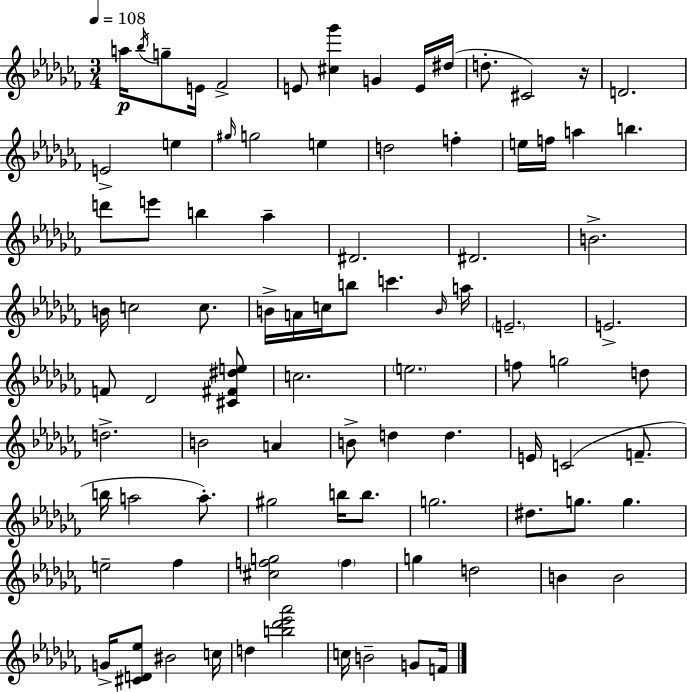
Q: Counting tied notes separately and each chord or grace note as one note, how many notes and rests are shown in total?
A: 89